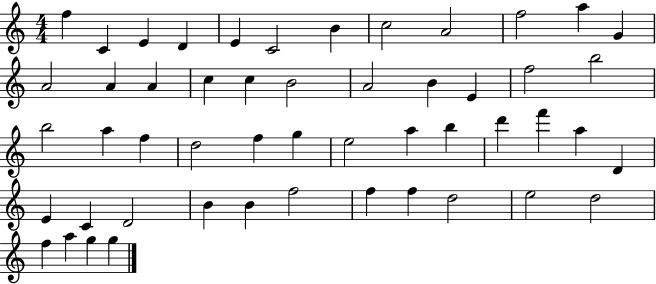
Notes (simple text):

F5/q C4/q E4/q D4/q E4/q C4/h B4/q C5/h A4/h F5/h A5/q G4/q A4/h A4/q A4/q C5/q C5/q B4/h A4/h B4/q E4/q F5/h B5/h B5/h A5/q F5/q D5/h F5/q G5/q E5/h A5/q B5/q D6/q F6/q A5/q D4/q E4/q C4/q D4/h B4/q B4/q F5/h F5/q F5/q D5/h E5/h D5/h F5/q A5/q G5/q G5/q